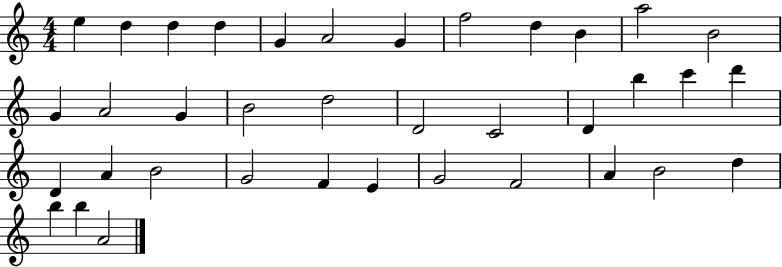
E5/q D5/q D5/q D5/q G4/q A4/h G4/q F5/h D5/q B4/q A5/h B4/h G4/q A4/h G4/q B4/h D5/h D4/h C4/h D4/q B5/q C6/q D6/q D4/q A4/q B4/h G4/h F4/q E4/q G4/h F4/h A4/q B4/h D5/q B5/q B5/q A4/h